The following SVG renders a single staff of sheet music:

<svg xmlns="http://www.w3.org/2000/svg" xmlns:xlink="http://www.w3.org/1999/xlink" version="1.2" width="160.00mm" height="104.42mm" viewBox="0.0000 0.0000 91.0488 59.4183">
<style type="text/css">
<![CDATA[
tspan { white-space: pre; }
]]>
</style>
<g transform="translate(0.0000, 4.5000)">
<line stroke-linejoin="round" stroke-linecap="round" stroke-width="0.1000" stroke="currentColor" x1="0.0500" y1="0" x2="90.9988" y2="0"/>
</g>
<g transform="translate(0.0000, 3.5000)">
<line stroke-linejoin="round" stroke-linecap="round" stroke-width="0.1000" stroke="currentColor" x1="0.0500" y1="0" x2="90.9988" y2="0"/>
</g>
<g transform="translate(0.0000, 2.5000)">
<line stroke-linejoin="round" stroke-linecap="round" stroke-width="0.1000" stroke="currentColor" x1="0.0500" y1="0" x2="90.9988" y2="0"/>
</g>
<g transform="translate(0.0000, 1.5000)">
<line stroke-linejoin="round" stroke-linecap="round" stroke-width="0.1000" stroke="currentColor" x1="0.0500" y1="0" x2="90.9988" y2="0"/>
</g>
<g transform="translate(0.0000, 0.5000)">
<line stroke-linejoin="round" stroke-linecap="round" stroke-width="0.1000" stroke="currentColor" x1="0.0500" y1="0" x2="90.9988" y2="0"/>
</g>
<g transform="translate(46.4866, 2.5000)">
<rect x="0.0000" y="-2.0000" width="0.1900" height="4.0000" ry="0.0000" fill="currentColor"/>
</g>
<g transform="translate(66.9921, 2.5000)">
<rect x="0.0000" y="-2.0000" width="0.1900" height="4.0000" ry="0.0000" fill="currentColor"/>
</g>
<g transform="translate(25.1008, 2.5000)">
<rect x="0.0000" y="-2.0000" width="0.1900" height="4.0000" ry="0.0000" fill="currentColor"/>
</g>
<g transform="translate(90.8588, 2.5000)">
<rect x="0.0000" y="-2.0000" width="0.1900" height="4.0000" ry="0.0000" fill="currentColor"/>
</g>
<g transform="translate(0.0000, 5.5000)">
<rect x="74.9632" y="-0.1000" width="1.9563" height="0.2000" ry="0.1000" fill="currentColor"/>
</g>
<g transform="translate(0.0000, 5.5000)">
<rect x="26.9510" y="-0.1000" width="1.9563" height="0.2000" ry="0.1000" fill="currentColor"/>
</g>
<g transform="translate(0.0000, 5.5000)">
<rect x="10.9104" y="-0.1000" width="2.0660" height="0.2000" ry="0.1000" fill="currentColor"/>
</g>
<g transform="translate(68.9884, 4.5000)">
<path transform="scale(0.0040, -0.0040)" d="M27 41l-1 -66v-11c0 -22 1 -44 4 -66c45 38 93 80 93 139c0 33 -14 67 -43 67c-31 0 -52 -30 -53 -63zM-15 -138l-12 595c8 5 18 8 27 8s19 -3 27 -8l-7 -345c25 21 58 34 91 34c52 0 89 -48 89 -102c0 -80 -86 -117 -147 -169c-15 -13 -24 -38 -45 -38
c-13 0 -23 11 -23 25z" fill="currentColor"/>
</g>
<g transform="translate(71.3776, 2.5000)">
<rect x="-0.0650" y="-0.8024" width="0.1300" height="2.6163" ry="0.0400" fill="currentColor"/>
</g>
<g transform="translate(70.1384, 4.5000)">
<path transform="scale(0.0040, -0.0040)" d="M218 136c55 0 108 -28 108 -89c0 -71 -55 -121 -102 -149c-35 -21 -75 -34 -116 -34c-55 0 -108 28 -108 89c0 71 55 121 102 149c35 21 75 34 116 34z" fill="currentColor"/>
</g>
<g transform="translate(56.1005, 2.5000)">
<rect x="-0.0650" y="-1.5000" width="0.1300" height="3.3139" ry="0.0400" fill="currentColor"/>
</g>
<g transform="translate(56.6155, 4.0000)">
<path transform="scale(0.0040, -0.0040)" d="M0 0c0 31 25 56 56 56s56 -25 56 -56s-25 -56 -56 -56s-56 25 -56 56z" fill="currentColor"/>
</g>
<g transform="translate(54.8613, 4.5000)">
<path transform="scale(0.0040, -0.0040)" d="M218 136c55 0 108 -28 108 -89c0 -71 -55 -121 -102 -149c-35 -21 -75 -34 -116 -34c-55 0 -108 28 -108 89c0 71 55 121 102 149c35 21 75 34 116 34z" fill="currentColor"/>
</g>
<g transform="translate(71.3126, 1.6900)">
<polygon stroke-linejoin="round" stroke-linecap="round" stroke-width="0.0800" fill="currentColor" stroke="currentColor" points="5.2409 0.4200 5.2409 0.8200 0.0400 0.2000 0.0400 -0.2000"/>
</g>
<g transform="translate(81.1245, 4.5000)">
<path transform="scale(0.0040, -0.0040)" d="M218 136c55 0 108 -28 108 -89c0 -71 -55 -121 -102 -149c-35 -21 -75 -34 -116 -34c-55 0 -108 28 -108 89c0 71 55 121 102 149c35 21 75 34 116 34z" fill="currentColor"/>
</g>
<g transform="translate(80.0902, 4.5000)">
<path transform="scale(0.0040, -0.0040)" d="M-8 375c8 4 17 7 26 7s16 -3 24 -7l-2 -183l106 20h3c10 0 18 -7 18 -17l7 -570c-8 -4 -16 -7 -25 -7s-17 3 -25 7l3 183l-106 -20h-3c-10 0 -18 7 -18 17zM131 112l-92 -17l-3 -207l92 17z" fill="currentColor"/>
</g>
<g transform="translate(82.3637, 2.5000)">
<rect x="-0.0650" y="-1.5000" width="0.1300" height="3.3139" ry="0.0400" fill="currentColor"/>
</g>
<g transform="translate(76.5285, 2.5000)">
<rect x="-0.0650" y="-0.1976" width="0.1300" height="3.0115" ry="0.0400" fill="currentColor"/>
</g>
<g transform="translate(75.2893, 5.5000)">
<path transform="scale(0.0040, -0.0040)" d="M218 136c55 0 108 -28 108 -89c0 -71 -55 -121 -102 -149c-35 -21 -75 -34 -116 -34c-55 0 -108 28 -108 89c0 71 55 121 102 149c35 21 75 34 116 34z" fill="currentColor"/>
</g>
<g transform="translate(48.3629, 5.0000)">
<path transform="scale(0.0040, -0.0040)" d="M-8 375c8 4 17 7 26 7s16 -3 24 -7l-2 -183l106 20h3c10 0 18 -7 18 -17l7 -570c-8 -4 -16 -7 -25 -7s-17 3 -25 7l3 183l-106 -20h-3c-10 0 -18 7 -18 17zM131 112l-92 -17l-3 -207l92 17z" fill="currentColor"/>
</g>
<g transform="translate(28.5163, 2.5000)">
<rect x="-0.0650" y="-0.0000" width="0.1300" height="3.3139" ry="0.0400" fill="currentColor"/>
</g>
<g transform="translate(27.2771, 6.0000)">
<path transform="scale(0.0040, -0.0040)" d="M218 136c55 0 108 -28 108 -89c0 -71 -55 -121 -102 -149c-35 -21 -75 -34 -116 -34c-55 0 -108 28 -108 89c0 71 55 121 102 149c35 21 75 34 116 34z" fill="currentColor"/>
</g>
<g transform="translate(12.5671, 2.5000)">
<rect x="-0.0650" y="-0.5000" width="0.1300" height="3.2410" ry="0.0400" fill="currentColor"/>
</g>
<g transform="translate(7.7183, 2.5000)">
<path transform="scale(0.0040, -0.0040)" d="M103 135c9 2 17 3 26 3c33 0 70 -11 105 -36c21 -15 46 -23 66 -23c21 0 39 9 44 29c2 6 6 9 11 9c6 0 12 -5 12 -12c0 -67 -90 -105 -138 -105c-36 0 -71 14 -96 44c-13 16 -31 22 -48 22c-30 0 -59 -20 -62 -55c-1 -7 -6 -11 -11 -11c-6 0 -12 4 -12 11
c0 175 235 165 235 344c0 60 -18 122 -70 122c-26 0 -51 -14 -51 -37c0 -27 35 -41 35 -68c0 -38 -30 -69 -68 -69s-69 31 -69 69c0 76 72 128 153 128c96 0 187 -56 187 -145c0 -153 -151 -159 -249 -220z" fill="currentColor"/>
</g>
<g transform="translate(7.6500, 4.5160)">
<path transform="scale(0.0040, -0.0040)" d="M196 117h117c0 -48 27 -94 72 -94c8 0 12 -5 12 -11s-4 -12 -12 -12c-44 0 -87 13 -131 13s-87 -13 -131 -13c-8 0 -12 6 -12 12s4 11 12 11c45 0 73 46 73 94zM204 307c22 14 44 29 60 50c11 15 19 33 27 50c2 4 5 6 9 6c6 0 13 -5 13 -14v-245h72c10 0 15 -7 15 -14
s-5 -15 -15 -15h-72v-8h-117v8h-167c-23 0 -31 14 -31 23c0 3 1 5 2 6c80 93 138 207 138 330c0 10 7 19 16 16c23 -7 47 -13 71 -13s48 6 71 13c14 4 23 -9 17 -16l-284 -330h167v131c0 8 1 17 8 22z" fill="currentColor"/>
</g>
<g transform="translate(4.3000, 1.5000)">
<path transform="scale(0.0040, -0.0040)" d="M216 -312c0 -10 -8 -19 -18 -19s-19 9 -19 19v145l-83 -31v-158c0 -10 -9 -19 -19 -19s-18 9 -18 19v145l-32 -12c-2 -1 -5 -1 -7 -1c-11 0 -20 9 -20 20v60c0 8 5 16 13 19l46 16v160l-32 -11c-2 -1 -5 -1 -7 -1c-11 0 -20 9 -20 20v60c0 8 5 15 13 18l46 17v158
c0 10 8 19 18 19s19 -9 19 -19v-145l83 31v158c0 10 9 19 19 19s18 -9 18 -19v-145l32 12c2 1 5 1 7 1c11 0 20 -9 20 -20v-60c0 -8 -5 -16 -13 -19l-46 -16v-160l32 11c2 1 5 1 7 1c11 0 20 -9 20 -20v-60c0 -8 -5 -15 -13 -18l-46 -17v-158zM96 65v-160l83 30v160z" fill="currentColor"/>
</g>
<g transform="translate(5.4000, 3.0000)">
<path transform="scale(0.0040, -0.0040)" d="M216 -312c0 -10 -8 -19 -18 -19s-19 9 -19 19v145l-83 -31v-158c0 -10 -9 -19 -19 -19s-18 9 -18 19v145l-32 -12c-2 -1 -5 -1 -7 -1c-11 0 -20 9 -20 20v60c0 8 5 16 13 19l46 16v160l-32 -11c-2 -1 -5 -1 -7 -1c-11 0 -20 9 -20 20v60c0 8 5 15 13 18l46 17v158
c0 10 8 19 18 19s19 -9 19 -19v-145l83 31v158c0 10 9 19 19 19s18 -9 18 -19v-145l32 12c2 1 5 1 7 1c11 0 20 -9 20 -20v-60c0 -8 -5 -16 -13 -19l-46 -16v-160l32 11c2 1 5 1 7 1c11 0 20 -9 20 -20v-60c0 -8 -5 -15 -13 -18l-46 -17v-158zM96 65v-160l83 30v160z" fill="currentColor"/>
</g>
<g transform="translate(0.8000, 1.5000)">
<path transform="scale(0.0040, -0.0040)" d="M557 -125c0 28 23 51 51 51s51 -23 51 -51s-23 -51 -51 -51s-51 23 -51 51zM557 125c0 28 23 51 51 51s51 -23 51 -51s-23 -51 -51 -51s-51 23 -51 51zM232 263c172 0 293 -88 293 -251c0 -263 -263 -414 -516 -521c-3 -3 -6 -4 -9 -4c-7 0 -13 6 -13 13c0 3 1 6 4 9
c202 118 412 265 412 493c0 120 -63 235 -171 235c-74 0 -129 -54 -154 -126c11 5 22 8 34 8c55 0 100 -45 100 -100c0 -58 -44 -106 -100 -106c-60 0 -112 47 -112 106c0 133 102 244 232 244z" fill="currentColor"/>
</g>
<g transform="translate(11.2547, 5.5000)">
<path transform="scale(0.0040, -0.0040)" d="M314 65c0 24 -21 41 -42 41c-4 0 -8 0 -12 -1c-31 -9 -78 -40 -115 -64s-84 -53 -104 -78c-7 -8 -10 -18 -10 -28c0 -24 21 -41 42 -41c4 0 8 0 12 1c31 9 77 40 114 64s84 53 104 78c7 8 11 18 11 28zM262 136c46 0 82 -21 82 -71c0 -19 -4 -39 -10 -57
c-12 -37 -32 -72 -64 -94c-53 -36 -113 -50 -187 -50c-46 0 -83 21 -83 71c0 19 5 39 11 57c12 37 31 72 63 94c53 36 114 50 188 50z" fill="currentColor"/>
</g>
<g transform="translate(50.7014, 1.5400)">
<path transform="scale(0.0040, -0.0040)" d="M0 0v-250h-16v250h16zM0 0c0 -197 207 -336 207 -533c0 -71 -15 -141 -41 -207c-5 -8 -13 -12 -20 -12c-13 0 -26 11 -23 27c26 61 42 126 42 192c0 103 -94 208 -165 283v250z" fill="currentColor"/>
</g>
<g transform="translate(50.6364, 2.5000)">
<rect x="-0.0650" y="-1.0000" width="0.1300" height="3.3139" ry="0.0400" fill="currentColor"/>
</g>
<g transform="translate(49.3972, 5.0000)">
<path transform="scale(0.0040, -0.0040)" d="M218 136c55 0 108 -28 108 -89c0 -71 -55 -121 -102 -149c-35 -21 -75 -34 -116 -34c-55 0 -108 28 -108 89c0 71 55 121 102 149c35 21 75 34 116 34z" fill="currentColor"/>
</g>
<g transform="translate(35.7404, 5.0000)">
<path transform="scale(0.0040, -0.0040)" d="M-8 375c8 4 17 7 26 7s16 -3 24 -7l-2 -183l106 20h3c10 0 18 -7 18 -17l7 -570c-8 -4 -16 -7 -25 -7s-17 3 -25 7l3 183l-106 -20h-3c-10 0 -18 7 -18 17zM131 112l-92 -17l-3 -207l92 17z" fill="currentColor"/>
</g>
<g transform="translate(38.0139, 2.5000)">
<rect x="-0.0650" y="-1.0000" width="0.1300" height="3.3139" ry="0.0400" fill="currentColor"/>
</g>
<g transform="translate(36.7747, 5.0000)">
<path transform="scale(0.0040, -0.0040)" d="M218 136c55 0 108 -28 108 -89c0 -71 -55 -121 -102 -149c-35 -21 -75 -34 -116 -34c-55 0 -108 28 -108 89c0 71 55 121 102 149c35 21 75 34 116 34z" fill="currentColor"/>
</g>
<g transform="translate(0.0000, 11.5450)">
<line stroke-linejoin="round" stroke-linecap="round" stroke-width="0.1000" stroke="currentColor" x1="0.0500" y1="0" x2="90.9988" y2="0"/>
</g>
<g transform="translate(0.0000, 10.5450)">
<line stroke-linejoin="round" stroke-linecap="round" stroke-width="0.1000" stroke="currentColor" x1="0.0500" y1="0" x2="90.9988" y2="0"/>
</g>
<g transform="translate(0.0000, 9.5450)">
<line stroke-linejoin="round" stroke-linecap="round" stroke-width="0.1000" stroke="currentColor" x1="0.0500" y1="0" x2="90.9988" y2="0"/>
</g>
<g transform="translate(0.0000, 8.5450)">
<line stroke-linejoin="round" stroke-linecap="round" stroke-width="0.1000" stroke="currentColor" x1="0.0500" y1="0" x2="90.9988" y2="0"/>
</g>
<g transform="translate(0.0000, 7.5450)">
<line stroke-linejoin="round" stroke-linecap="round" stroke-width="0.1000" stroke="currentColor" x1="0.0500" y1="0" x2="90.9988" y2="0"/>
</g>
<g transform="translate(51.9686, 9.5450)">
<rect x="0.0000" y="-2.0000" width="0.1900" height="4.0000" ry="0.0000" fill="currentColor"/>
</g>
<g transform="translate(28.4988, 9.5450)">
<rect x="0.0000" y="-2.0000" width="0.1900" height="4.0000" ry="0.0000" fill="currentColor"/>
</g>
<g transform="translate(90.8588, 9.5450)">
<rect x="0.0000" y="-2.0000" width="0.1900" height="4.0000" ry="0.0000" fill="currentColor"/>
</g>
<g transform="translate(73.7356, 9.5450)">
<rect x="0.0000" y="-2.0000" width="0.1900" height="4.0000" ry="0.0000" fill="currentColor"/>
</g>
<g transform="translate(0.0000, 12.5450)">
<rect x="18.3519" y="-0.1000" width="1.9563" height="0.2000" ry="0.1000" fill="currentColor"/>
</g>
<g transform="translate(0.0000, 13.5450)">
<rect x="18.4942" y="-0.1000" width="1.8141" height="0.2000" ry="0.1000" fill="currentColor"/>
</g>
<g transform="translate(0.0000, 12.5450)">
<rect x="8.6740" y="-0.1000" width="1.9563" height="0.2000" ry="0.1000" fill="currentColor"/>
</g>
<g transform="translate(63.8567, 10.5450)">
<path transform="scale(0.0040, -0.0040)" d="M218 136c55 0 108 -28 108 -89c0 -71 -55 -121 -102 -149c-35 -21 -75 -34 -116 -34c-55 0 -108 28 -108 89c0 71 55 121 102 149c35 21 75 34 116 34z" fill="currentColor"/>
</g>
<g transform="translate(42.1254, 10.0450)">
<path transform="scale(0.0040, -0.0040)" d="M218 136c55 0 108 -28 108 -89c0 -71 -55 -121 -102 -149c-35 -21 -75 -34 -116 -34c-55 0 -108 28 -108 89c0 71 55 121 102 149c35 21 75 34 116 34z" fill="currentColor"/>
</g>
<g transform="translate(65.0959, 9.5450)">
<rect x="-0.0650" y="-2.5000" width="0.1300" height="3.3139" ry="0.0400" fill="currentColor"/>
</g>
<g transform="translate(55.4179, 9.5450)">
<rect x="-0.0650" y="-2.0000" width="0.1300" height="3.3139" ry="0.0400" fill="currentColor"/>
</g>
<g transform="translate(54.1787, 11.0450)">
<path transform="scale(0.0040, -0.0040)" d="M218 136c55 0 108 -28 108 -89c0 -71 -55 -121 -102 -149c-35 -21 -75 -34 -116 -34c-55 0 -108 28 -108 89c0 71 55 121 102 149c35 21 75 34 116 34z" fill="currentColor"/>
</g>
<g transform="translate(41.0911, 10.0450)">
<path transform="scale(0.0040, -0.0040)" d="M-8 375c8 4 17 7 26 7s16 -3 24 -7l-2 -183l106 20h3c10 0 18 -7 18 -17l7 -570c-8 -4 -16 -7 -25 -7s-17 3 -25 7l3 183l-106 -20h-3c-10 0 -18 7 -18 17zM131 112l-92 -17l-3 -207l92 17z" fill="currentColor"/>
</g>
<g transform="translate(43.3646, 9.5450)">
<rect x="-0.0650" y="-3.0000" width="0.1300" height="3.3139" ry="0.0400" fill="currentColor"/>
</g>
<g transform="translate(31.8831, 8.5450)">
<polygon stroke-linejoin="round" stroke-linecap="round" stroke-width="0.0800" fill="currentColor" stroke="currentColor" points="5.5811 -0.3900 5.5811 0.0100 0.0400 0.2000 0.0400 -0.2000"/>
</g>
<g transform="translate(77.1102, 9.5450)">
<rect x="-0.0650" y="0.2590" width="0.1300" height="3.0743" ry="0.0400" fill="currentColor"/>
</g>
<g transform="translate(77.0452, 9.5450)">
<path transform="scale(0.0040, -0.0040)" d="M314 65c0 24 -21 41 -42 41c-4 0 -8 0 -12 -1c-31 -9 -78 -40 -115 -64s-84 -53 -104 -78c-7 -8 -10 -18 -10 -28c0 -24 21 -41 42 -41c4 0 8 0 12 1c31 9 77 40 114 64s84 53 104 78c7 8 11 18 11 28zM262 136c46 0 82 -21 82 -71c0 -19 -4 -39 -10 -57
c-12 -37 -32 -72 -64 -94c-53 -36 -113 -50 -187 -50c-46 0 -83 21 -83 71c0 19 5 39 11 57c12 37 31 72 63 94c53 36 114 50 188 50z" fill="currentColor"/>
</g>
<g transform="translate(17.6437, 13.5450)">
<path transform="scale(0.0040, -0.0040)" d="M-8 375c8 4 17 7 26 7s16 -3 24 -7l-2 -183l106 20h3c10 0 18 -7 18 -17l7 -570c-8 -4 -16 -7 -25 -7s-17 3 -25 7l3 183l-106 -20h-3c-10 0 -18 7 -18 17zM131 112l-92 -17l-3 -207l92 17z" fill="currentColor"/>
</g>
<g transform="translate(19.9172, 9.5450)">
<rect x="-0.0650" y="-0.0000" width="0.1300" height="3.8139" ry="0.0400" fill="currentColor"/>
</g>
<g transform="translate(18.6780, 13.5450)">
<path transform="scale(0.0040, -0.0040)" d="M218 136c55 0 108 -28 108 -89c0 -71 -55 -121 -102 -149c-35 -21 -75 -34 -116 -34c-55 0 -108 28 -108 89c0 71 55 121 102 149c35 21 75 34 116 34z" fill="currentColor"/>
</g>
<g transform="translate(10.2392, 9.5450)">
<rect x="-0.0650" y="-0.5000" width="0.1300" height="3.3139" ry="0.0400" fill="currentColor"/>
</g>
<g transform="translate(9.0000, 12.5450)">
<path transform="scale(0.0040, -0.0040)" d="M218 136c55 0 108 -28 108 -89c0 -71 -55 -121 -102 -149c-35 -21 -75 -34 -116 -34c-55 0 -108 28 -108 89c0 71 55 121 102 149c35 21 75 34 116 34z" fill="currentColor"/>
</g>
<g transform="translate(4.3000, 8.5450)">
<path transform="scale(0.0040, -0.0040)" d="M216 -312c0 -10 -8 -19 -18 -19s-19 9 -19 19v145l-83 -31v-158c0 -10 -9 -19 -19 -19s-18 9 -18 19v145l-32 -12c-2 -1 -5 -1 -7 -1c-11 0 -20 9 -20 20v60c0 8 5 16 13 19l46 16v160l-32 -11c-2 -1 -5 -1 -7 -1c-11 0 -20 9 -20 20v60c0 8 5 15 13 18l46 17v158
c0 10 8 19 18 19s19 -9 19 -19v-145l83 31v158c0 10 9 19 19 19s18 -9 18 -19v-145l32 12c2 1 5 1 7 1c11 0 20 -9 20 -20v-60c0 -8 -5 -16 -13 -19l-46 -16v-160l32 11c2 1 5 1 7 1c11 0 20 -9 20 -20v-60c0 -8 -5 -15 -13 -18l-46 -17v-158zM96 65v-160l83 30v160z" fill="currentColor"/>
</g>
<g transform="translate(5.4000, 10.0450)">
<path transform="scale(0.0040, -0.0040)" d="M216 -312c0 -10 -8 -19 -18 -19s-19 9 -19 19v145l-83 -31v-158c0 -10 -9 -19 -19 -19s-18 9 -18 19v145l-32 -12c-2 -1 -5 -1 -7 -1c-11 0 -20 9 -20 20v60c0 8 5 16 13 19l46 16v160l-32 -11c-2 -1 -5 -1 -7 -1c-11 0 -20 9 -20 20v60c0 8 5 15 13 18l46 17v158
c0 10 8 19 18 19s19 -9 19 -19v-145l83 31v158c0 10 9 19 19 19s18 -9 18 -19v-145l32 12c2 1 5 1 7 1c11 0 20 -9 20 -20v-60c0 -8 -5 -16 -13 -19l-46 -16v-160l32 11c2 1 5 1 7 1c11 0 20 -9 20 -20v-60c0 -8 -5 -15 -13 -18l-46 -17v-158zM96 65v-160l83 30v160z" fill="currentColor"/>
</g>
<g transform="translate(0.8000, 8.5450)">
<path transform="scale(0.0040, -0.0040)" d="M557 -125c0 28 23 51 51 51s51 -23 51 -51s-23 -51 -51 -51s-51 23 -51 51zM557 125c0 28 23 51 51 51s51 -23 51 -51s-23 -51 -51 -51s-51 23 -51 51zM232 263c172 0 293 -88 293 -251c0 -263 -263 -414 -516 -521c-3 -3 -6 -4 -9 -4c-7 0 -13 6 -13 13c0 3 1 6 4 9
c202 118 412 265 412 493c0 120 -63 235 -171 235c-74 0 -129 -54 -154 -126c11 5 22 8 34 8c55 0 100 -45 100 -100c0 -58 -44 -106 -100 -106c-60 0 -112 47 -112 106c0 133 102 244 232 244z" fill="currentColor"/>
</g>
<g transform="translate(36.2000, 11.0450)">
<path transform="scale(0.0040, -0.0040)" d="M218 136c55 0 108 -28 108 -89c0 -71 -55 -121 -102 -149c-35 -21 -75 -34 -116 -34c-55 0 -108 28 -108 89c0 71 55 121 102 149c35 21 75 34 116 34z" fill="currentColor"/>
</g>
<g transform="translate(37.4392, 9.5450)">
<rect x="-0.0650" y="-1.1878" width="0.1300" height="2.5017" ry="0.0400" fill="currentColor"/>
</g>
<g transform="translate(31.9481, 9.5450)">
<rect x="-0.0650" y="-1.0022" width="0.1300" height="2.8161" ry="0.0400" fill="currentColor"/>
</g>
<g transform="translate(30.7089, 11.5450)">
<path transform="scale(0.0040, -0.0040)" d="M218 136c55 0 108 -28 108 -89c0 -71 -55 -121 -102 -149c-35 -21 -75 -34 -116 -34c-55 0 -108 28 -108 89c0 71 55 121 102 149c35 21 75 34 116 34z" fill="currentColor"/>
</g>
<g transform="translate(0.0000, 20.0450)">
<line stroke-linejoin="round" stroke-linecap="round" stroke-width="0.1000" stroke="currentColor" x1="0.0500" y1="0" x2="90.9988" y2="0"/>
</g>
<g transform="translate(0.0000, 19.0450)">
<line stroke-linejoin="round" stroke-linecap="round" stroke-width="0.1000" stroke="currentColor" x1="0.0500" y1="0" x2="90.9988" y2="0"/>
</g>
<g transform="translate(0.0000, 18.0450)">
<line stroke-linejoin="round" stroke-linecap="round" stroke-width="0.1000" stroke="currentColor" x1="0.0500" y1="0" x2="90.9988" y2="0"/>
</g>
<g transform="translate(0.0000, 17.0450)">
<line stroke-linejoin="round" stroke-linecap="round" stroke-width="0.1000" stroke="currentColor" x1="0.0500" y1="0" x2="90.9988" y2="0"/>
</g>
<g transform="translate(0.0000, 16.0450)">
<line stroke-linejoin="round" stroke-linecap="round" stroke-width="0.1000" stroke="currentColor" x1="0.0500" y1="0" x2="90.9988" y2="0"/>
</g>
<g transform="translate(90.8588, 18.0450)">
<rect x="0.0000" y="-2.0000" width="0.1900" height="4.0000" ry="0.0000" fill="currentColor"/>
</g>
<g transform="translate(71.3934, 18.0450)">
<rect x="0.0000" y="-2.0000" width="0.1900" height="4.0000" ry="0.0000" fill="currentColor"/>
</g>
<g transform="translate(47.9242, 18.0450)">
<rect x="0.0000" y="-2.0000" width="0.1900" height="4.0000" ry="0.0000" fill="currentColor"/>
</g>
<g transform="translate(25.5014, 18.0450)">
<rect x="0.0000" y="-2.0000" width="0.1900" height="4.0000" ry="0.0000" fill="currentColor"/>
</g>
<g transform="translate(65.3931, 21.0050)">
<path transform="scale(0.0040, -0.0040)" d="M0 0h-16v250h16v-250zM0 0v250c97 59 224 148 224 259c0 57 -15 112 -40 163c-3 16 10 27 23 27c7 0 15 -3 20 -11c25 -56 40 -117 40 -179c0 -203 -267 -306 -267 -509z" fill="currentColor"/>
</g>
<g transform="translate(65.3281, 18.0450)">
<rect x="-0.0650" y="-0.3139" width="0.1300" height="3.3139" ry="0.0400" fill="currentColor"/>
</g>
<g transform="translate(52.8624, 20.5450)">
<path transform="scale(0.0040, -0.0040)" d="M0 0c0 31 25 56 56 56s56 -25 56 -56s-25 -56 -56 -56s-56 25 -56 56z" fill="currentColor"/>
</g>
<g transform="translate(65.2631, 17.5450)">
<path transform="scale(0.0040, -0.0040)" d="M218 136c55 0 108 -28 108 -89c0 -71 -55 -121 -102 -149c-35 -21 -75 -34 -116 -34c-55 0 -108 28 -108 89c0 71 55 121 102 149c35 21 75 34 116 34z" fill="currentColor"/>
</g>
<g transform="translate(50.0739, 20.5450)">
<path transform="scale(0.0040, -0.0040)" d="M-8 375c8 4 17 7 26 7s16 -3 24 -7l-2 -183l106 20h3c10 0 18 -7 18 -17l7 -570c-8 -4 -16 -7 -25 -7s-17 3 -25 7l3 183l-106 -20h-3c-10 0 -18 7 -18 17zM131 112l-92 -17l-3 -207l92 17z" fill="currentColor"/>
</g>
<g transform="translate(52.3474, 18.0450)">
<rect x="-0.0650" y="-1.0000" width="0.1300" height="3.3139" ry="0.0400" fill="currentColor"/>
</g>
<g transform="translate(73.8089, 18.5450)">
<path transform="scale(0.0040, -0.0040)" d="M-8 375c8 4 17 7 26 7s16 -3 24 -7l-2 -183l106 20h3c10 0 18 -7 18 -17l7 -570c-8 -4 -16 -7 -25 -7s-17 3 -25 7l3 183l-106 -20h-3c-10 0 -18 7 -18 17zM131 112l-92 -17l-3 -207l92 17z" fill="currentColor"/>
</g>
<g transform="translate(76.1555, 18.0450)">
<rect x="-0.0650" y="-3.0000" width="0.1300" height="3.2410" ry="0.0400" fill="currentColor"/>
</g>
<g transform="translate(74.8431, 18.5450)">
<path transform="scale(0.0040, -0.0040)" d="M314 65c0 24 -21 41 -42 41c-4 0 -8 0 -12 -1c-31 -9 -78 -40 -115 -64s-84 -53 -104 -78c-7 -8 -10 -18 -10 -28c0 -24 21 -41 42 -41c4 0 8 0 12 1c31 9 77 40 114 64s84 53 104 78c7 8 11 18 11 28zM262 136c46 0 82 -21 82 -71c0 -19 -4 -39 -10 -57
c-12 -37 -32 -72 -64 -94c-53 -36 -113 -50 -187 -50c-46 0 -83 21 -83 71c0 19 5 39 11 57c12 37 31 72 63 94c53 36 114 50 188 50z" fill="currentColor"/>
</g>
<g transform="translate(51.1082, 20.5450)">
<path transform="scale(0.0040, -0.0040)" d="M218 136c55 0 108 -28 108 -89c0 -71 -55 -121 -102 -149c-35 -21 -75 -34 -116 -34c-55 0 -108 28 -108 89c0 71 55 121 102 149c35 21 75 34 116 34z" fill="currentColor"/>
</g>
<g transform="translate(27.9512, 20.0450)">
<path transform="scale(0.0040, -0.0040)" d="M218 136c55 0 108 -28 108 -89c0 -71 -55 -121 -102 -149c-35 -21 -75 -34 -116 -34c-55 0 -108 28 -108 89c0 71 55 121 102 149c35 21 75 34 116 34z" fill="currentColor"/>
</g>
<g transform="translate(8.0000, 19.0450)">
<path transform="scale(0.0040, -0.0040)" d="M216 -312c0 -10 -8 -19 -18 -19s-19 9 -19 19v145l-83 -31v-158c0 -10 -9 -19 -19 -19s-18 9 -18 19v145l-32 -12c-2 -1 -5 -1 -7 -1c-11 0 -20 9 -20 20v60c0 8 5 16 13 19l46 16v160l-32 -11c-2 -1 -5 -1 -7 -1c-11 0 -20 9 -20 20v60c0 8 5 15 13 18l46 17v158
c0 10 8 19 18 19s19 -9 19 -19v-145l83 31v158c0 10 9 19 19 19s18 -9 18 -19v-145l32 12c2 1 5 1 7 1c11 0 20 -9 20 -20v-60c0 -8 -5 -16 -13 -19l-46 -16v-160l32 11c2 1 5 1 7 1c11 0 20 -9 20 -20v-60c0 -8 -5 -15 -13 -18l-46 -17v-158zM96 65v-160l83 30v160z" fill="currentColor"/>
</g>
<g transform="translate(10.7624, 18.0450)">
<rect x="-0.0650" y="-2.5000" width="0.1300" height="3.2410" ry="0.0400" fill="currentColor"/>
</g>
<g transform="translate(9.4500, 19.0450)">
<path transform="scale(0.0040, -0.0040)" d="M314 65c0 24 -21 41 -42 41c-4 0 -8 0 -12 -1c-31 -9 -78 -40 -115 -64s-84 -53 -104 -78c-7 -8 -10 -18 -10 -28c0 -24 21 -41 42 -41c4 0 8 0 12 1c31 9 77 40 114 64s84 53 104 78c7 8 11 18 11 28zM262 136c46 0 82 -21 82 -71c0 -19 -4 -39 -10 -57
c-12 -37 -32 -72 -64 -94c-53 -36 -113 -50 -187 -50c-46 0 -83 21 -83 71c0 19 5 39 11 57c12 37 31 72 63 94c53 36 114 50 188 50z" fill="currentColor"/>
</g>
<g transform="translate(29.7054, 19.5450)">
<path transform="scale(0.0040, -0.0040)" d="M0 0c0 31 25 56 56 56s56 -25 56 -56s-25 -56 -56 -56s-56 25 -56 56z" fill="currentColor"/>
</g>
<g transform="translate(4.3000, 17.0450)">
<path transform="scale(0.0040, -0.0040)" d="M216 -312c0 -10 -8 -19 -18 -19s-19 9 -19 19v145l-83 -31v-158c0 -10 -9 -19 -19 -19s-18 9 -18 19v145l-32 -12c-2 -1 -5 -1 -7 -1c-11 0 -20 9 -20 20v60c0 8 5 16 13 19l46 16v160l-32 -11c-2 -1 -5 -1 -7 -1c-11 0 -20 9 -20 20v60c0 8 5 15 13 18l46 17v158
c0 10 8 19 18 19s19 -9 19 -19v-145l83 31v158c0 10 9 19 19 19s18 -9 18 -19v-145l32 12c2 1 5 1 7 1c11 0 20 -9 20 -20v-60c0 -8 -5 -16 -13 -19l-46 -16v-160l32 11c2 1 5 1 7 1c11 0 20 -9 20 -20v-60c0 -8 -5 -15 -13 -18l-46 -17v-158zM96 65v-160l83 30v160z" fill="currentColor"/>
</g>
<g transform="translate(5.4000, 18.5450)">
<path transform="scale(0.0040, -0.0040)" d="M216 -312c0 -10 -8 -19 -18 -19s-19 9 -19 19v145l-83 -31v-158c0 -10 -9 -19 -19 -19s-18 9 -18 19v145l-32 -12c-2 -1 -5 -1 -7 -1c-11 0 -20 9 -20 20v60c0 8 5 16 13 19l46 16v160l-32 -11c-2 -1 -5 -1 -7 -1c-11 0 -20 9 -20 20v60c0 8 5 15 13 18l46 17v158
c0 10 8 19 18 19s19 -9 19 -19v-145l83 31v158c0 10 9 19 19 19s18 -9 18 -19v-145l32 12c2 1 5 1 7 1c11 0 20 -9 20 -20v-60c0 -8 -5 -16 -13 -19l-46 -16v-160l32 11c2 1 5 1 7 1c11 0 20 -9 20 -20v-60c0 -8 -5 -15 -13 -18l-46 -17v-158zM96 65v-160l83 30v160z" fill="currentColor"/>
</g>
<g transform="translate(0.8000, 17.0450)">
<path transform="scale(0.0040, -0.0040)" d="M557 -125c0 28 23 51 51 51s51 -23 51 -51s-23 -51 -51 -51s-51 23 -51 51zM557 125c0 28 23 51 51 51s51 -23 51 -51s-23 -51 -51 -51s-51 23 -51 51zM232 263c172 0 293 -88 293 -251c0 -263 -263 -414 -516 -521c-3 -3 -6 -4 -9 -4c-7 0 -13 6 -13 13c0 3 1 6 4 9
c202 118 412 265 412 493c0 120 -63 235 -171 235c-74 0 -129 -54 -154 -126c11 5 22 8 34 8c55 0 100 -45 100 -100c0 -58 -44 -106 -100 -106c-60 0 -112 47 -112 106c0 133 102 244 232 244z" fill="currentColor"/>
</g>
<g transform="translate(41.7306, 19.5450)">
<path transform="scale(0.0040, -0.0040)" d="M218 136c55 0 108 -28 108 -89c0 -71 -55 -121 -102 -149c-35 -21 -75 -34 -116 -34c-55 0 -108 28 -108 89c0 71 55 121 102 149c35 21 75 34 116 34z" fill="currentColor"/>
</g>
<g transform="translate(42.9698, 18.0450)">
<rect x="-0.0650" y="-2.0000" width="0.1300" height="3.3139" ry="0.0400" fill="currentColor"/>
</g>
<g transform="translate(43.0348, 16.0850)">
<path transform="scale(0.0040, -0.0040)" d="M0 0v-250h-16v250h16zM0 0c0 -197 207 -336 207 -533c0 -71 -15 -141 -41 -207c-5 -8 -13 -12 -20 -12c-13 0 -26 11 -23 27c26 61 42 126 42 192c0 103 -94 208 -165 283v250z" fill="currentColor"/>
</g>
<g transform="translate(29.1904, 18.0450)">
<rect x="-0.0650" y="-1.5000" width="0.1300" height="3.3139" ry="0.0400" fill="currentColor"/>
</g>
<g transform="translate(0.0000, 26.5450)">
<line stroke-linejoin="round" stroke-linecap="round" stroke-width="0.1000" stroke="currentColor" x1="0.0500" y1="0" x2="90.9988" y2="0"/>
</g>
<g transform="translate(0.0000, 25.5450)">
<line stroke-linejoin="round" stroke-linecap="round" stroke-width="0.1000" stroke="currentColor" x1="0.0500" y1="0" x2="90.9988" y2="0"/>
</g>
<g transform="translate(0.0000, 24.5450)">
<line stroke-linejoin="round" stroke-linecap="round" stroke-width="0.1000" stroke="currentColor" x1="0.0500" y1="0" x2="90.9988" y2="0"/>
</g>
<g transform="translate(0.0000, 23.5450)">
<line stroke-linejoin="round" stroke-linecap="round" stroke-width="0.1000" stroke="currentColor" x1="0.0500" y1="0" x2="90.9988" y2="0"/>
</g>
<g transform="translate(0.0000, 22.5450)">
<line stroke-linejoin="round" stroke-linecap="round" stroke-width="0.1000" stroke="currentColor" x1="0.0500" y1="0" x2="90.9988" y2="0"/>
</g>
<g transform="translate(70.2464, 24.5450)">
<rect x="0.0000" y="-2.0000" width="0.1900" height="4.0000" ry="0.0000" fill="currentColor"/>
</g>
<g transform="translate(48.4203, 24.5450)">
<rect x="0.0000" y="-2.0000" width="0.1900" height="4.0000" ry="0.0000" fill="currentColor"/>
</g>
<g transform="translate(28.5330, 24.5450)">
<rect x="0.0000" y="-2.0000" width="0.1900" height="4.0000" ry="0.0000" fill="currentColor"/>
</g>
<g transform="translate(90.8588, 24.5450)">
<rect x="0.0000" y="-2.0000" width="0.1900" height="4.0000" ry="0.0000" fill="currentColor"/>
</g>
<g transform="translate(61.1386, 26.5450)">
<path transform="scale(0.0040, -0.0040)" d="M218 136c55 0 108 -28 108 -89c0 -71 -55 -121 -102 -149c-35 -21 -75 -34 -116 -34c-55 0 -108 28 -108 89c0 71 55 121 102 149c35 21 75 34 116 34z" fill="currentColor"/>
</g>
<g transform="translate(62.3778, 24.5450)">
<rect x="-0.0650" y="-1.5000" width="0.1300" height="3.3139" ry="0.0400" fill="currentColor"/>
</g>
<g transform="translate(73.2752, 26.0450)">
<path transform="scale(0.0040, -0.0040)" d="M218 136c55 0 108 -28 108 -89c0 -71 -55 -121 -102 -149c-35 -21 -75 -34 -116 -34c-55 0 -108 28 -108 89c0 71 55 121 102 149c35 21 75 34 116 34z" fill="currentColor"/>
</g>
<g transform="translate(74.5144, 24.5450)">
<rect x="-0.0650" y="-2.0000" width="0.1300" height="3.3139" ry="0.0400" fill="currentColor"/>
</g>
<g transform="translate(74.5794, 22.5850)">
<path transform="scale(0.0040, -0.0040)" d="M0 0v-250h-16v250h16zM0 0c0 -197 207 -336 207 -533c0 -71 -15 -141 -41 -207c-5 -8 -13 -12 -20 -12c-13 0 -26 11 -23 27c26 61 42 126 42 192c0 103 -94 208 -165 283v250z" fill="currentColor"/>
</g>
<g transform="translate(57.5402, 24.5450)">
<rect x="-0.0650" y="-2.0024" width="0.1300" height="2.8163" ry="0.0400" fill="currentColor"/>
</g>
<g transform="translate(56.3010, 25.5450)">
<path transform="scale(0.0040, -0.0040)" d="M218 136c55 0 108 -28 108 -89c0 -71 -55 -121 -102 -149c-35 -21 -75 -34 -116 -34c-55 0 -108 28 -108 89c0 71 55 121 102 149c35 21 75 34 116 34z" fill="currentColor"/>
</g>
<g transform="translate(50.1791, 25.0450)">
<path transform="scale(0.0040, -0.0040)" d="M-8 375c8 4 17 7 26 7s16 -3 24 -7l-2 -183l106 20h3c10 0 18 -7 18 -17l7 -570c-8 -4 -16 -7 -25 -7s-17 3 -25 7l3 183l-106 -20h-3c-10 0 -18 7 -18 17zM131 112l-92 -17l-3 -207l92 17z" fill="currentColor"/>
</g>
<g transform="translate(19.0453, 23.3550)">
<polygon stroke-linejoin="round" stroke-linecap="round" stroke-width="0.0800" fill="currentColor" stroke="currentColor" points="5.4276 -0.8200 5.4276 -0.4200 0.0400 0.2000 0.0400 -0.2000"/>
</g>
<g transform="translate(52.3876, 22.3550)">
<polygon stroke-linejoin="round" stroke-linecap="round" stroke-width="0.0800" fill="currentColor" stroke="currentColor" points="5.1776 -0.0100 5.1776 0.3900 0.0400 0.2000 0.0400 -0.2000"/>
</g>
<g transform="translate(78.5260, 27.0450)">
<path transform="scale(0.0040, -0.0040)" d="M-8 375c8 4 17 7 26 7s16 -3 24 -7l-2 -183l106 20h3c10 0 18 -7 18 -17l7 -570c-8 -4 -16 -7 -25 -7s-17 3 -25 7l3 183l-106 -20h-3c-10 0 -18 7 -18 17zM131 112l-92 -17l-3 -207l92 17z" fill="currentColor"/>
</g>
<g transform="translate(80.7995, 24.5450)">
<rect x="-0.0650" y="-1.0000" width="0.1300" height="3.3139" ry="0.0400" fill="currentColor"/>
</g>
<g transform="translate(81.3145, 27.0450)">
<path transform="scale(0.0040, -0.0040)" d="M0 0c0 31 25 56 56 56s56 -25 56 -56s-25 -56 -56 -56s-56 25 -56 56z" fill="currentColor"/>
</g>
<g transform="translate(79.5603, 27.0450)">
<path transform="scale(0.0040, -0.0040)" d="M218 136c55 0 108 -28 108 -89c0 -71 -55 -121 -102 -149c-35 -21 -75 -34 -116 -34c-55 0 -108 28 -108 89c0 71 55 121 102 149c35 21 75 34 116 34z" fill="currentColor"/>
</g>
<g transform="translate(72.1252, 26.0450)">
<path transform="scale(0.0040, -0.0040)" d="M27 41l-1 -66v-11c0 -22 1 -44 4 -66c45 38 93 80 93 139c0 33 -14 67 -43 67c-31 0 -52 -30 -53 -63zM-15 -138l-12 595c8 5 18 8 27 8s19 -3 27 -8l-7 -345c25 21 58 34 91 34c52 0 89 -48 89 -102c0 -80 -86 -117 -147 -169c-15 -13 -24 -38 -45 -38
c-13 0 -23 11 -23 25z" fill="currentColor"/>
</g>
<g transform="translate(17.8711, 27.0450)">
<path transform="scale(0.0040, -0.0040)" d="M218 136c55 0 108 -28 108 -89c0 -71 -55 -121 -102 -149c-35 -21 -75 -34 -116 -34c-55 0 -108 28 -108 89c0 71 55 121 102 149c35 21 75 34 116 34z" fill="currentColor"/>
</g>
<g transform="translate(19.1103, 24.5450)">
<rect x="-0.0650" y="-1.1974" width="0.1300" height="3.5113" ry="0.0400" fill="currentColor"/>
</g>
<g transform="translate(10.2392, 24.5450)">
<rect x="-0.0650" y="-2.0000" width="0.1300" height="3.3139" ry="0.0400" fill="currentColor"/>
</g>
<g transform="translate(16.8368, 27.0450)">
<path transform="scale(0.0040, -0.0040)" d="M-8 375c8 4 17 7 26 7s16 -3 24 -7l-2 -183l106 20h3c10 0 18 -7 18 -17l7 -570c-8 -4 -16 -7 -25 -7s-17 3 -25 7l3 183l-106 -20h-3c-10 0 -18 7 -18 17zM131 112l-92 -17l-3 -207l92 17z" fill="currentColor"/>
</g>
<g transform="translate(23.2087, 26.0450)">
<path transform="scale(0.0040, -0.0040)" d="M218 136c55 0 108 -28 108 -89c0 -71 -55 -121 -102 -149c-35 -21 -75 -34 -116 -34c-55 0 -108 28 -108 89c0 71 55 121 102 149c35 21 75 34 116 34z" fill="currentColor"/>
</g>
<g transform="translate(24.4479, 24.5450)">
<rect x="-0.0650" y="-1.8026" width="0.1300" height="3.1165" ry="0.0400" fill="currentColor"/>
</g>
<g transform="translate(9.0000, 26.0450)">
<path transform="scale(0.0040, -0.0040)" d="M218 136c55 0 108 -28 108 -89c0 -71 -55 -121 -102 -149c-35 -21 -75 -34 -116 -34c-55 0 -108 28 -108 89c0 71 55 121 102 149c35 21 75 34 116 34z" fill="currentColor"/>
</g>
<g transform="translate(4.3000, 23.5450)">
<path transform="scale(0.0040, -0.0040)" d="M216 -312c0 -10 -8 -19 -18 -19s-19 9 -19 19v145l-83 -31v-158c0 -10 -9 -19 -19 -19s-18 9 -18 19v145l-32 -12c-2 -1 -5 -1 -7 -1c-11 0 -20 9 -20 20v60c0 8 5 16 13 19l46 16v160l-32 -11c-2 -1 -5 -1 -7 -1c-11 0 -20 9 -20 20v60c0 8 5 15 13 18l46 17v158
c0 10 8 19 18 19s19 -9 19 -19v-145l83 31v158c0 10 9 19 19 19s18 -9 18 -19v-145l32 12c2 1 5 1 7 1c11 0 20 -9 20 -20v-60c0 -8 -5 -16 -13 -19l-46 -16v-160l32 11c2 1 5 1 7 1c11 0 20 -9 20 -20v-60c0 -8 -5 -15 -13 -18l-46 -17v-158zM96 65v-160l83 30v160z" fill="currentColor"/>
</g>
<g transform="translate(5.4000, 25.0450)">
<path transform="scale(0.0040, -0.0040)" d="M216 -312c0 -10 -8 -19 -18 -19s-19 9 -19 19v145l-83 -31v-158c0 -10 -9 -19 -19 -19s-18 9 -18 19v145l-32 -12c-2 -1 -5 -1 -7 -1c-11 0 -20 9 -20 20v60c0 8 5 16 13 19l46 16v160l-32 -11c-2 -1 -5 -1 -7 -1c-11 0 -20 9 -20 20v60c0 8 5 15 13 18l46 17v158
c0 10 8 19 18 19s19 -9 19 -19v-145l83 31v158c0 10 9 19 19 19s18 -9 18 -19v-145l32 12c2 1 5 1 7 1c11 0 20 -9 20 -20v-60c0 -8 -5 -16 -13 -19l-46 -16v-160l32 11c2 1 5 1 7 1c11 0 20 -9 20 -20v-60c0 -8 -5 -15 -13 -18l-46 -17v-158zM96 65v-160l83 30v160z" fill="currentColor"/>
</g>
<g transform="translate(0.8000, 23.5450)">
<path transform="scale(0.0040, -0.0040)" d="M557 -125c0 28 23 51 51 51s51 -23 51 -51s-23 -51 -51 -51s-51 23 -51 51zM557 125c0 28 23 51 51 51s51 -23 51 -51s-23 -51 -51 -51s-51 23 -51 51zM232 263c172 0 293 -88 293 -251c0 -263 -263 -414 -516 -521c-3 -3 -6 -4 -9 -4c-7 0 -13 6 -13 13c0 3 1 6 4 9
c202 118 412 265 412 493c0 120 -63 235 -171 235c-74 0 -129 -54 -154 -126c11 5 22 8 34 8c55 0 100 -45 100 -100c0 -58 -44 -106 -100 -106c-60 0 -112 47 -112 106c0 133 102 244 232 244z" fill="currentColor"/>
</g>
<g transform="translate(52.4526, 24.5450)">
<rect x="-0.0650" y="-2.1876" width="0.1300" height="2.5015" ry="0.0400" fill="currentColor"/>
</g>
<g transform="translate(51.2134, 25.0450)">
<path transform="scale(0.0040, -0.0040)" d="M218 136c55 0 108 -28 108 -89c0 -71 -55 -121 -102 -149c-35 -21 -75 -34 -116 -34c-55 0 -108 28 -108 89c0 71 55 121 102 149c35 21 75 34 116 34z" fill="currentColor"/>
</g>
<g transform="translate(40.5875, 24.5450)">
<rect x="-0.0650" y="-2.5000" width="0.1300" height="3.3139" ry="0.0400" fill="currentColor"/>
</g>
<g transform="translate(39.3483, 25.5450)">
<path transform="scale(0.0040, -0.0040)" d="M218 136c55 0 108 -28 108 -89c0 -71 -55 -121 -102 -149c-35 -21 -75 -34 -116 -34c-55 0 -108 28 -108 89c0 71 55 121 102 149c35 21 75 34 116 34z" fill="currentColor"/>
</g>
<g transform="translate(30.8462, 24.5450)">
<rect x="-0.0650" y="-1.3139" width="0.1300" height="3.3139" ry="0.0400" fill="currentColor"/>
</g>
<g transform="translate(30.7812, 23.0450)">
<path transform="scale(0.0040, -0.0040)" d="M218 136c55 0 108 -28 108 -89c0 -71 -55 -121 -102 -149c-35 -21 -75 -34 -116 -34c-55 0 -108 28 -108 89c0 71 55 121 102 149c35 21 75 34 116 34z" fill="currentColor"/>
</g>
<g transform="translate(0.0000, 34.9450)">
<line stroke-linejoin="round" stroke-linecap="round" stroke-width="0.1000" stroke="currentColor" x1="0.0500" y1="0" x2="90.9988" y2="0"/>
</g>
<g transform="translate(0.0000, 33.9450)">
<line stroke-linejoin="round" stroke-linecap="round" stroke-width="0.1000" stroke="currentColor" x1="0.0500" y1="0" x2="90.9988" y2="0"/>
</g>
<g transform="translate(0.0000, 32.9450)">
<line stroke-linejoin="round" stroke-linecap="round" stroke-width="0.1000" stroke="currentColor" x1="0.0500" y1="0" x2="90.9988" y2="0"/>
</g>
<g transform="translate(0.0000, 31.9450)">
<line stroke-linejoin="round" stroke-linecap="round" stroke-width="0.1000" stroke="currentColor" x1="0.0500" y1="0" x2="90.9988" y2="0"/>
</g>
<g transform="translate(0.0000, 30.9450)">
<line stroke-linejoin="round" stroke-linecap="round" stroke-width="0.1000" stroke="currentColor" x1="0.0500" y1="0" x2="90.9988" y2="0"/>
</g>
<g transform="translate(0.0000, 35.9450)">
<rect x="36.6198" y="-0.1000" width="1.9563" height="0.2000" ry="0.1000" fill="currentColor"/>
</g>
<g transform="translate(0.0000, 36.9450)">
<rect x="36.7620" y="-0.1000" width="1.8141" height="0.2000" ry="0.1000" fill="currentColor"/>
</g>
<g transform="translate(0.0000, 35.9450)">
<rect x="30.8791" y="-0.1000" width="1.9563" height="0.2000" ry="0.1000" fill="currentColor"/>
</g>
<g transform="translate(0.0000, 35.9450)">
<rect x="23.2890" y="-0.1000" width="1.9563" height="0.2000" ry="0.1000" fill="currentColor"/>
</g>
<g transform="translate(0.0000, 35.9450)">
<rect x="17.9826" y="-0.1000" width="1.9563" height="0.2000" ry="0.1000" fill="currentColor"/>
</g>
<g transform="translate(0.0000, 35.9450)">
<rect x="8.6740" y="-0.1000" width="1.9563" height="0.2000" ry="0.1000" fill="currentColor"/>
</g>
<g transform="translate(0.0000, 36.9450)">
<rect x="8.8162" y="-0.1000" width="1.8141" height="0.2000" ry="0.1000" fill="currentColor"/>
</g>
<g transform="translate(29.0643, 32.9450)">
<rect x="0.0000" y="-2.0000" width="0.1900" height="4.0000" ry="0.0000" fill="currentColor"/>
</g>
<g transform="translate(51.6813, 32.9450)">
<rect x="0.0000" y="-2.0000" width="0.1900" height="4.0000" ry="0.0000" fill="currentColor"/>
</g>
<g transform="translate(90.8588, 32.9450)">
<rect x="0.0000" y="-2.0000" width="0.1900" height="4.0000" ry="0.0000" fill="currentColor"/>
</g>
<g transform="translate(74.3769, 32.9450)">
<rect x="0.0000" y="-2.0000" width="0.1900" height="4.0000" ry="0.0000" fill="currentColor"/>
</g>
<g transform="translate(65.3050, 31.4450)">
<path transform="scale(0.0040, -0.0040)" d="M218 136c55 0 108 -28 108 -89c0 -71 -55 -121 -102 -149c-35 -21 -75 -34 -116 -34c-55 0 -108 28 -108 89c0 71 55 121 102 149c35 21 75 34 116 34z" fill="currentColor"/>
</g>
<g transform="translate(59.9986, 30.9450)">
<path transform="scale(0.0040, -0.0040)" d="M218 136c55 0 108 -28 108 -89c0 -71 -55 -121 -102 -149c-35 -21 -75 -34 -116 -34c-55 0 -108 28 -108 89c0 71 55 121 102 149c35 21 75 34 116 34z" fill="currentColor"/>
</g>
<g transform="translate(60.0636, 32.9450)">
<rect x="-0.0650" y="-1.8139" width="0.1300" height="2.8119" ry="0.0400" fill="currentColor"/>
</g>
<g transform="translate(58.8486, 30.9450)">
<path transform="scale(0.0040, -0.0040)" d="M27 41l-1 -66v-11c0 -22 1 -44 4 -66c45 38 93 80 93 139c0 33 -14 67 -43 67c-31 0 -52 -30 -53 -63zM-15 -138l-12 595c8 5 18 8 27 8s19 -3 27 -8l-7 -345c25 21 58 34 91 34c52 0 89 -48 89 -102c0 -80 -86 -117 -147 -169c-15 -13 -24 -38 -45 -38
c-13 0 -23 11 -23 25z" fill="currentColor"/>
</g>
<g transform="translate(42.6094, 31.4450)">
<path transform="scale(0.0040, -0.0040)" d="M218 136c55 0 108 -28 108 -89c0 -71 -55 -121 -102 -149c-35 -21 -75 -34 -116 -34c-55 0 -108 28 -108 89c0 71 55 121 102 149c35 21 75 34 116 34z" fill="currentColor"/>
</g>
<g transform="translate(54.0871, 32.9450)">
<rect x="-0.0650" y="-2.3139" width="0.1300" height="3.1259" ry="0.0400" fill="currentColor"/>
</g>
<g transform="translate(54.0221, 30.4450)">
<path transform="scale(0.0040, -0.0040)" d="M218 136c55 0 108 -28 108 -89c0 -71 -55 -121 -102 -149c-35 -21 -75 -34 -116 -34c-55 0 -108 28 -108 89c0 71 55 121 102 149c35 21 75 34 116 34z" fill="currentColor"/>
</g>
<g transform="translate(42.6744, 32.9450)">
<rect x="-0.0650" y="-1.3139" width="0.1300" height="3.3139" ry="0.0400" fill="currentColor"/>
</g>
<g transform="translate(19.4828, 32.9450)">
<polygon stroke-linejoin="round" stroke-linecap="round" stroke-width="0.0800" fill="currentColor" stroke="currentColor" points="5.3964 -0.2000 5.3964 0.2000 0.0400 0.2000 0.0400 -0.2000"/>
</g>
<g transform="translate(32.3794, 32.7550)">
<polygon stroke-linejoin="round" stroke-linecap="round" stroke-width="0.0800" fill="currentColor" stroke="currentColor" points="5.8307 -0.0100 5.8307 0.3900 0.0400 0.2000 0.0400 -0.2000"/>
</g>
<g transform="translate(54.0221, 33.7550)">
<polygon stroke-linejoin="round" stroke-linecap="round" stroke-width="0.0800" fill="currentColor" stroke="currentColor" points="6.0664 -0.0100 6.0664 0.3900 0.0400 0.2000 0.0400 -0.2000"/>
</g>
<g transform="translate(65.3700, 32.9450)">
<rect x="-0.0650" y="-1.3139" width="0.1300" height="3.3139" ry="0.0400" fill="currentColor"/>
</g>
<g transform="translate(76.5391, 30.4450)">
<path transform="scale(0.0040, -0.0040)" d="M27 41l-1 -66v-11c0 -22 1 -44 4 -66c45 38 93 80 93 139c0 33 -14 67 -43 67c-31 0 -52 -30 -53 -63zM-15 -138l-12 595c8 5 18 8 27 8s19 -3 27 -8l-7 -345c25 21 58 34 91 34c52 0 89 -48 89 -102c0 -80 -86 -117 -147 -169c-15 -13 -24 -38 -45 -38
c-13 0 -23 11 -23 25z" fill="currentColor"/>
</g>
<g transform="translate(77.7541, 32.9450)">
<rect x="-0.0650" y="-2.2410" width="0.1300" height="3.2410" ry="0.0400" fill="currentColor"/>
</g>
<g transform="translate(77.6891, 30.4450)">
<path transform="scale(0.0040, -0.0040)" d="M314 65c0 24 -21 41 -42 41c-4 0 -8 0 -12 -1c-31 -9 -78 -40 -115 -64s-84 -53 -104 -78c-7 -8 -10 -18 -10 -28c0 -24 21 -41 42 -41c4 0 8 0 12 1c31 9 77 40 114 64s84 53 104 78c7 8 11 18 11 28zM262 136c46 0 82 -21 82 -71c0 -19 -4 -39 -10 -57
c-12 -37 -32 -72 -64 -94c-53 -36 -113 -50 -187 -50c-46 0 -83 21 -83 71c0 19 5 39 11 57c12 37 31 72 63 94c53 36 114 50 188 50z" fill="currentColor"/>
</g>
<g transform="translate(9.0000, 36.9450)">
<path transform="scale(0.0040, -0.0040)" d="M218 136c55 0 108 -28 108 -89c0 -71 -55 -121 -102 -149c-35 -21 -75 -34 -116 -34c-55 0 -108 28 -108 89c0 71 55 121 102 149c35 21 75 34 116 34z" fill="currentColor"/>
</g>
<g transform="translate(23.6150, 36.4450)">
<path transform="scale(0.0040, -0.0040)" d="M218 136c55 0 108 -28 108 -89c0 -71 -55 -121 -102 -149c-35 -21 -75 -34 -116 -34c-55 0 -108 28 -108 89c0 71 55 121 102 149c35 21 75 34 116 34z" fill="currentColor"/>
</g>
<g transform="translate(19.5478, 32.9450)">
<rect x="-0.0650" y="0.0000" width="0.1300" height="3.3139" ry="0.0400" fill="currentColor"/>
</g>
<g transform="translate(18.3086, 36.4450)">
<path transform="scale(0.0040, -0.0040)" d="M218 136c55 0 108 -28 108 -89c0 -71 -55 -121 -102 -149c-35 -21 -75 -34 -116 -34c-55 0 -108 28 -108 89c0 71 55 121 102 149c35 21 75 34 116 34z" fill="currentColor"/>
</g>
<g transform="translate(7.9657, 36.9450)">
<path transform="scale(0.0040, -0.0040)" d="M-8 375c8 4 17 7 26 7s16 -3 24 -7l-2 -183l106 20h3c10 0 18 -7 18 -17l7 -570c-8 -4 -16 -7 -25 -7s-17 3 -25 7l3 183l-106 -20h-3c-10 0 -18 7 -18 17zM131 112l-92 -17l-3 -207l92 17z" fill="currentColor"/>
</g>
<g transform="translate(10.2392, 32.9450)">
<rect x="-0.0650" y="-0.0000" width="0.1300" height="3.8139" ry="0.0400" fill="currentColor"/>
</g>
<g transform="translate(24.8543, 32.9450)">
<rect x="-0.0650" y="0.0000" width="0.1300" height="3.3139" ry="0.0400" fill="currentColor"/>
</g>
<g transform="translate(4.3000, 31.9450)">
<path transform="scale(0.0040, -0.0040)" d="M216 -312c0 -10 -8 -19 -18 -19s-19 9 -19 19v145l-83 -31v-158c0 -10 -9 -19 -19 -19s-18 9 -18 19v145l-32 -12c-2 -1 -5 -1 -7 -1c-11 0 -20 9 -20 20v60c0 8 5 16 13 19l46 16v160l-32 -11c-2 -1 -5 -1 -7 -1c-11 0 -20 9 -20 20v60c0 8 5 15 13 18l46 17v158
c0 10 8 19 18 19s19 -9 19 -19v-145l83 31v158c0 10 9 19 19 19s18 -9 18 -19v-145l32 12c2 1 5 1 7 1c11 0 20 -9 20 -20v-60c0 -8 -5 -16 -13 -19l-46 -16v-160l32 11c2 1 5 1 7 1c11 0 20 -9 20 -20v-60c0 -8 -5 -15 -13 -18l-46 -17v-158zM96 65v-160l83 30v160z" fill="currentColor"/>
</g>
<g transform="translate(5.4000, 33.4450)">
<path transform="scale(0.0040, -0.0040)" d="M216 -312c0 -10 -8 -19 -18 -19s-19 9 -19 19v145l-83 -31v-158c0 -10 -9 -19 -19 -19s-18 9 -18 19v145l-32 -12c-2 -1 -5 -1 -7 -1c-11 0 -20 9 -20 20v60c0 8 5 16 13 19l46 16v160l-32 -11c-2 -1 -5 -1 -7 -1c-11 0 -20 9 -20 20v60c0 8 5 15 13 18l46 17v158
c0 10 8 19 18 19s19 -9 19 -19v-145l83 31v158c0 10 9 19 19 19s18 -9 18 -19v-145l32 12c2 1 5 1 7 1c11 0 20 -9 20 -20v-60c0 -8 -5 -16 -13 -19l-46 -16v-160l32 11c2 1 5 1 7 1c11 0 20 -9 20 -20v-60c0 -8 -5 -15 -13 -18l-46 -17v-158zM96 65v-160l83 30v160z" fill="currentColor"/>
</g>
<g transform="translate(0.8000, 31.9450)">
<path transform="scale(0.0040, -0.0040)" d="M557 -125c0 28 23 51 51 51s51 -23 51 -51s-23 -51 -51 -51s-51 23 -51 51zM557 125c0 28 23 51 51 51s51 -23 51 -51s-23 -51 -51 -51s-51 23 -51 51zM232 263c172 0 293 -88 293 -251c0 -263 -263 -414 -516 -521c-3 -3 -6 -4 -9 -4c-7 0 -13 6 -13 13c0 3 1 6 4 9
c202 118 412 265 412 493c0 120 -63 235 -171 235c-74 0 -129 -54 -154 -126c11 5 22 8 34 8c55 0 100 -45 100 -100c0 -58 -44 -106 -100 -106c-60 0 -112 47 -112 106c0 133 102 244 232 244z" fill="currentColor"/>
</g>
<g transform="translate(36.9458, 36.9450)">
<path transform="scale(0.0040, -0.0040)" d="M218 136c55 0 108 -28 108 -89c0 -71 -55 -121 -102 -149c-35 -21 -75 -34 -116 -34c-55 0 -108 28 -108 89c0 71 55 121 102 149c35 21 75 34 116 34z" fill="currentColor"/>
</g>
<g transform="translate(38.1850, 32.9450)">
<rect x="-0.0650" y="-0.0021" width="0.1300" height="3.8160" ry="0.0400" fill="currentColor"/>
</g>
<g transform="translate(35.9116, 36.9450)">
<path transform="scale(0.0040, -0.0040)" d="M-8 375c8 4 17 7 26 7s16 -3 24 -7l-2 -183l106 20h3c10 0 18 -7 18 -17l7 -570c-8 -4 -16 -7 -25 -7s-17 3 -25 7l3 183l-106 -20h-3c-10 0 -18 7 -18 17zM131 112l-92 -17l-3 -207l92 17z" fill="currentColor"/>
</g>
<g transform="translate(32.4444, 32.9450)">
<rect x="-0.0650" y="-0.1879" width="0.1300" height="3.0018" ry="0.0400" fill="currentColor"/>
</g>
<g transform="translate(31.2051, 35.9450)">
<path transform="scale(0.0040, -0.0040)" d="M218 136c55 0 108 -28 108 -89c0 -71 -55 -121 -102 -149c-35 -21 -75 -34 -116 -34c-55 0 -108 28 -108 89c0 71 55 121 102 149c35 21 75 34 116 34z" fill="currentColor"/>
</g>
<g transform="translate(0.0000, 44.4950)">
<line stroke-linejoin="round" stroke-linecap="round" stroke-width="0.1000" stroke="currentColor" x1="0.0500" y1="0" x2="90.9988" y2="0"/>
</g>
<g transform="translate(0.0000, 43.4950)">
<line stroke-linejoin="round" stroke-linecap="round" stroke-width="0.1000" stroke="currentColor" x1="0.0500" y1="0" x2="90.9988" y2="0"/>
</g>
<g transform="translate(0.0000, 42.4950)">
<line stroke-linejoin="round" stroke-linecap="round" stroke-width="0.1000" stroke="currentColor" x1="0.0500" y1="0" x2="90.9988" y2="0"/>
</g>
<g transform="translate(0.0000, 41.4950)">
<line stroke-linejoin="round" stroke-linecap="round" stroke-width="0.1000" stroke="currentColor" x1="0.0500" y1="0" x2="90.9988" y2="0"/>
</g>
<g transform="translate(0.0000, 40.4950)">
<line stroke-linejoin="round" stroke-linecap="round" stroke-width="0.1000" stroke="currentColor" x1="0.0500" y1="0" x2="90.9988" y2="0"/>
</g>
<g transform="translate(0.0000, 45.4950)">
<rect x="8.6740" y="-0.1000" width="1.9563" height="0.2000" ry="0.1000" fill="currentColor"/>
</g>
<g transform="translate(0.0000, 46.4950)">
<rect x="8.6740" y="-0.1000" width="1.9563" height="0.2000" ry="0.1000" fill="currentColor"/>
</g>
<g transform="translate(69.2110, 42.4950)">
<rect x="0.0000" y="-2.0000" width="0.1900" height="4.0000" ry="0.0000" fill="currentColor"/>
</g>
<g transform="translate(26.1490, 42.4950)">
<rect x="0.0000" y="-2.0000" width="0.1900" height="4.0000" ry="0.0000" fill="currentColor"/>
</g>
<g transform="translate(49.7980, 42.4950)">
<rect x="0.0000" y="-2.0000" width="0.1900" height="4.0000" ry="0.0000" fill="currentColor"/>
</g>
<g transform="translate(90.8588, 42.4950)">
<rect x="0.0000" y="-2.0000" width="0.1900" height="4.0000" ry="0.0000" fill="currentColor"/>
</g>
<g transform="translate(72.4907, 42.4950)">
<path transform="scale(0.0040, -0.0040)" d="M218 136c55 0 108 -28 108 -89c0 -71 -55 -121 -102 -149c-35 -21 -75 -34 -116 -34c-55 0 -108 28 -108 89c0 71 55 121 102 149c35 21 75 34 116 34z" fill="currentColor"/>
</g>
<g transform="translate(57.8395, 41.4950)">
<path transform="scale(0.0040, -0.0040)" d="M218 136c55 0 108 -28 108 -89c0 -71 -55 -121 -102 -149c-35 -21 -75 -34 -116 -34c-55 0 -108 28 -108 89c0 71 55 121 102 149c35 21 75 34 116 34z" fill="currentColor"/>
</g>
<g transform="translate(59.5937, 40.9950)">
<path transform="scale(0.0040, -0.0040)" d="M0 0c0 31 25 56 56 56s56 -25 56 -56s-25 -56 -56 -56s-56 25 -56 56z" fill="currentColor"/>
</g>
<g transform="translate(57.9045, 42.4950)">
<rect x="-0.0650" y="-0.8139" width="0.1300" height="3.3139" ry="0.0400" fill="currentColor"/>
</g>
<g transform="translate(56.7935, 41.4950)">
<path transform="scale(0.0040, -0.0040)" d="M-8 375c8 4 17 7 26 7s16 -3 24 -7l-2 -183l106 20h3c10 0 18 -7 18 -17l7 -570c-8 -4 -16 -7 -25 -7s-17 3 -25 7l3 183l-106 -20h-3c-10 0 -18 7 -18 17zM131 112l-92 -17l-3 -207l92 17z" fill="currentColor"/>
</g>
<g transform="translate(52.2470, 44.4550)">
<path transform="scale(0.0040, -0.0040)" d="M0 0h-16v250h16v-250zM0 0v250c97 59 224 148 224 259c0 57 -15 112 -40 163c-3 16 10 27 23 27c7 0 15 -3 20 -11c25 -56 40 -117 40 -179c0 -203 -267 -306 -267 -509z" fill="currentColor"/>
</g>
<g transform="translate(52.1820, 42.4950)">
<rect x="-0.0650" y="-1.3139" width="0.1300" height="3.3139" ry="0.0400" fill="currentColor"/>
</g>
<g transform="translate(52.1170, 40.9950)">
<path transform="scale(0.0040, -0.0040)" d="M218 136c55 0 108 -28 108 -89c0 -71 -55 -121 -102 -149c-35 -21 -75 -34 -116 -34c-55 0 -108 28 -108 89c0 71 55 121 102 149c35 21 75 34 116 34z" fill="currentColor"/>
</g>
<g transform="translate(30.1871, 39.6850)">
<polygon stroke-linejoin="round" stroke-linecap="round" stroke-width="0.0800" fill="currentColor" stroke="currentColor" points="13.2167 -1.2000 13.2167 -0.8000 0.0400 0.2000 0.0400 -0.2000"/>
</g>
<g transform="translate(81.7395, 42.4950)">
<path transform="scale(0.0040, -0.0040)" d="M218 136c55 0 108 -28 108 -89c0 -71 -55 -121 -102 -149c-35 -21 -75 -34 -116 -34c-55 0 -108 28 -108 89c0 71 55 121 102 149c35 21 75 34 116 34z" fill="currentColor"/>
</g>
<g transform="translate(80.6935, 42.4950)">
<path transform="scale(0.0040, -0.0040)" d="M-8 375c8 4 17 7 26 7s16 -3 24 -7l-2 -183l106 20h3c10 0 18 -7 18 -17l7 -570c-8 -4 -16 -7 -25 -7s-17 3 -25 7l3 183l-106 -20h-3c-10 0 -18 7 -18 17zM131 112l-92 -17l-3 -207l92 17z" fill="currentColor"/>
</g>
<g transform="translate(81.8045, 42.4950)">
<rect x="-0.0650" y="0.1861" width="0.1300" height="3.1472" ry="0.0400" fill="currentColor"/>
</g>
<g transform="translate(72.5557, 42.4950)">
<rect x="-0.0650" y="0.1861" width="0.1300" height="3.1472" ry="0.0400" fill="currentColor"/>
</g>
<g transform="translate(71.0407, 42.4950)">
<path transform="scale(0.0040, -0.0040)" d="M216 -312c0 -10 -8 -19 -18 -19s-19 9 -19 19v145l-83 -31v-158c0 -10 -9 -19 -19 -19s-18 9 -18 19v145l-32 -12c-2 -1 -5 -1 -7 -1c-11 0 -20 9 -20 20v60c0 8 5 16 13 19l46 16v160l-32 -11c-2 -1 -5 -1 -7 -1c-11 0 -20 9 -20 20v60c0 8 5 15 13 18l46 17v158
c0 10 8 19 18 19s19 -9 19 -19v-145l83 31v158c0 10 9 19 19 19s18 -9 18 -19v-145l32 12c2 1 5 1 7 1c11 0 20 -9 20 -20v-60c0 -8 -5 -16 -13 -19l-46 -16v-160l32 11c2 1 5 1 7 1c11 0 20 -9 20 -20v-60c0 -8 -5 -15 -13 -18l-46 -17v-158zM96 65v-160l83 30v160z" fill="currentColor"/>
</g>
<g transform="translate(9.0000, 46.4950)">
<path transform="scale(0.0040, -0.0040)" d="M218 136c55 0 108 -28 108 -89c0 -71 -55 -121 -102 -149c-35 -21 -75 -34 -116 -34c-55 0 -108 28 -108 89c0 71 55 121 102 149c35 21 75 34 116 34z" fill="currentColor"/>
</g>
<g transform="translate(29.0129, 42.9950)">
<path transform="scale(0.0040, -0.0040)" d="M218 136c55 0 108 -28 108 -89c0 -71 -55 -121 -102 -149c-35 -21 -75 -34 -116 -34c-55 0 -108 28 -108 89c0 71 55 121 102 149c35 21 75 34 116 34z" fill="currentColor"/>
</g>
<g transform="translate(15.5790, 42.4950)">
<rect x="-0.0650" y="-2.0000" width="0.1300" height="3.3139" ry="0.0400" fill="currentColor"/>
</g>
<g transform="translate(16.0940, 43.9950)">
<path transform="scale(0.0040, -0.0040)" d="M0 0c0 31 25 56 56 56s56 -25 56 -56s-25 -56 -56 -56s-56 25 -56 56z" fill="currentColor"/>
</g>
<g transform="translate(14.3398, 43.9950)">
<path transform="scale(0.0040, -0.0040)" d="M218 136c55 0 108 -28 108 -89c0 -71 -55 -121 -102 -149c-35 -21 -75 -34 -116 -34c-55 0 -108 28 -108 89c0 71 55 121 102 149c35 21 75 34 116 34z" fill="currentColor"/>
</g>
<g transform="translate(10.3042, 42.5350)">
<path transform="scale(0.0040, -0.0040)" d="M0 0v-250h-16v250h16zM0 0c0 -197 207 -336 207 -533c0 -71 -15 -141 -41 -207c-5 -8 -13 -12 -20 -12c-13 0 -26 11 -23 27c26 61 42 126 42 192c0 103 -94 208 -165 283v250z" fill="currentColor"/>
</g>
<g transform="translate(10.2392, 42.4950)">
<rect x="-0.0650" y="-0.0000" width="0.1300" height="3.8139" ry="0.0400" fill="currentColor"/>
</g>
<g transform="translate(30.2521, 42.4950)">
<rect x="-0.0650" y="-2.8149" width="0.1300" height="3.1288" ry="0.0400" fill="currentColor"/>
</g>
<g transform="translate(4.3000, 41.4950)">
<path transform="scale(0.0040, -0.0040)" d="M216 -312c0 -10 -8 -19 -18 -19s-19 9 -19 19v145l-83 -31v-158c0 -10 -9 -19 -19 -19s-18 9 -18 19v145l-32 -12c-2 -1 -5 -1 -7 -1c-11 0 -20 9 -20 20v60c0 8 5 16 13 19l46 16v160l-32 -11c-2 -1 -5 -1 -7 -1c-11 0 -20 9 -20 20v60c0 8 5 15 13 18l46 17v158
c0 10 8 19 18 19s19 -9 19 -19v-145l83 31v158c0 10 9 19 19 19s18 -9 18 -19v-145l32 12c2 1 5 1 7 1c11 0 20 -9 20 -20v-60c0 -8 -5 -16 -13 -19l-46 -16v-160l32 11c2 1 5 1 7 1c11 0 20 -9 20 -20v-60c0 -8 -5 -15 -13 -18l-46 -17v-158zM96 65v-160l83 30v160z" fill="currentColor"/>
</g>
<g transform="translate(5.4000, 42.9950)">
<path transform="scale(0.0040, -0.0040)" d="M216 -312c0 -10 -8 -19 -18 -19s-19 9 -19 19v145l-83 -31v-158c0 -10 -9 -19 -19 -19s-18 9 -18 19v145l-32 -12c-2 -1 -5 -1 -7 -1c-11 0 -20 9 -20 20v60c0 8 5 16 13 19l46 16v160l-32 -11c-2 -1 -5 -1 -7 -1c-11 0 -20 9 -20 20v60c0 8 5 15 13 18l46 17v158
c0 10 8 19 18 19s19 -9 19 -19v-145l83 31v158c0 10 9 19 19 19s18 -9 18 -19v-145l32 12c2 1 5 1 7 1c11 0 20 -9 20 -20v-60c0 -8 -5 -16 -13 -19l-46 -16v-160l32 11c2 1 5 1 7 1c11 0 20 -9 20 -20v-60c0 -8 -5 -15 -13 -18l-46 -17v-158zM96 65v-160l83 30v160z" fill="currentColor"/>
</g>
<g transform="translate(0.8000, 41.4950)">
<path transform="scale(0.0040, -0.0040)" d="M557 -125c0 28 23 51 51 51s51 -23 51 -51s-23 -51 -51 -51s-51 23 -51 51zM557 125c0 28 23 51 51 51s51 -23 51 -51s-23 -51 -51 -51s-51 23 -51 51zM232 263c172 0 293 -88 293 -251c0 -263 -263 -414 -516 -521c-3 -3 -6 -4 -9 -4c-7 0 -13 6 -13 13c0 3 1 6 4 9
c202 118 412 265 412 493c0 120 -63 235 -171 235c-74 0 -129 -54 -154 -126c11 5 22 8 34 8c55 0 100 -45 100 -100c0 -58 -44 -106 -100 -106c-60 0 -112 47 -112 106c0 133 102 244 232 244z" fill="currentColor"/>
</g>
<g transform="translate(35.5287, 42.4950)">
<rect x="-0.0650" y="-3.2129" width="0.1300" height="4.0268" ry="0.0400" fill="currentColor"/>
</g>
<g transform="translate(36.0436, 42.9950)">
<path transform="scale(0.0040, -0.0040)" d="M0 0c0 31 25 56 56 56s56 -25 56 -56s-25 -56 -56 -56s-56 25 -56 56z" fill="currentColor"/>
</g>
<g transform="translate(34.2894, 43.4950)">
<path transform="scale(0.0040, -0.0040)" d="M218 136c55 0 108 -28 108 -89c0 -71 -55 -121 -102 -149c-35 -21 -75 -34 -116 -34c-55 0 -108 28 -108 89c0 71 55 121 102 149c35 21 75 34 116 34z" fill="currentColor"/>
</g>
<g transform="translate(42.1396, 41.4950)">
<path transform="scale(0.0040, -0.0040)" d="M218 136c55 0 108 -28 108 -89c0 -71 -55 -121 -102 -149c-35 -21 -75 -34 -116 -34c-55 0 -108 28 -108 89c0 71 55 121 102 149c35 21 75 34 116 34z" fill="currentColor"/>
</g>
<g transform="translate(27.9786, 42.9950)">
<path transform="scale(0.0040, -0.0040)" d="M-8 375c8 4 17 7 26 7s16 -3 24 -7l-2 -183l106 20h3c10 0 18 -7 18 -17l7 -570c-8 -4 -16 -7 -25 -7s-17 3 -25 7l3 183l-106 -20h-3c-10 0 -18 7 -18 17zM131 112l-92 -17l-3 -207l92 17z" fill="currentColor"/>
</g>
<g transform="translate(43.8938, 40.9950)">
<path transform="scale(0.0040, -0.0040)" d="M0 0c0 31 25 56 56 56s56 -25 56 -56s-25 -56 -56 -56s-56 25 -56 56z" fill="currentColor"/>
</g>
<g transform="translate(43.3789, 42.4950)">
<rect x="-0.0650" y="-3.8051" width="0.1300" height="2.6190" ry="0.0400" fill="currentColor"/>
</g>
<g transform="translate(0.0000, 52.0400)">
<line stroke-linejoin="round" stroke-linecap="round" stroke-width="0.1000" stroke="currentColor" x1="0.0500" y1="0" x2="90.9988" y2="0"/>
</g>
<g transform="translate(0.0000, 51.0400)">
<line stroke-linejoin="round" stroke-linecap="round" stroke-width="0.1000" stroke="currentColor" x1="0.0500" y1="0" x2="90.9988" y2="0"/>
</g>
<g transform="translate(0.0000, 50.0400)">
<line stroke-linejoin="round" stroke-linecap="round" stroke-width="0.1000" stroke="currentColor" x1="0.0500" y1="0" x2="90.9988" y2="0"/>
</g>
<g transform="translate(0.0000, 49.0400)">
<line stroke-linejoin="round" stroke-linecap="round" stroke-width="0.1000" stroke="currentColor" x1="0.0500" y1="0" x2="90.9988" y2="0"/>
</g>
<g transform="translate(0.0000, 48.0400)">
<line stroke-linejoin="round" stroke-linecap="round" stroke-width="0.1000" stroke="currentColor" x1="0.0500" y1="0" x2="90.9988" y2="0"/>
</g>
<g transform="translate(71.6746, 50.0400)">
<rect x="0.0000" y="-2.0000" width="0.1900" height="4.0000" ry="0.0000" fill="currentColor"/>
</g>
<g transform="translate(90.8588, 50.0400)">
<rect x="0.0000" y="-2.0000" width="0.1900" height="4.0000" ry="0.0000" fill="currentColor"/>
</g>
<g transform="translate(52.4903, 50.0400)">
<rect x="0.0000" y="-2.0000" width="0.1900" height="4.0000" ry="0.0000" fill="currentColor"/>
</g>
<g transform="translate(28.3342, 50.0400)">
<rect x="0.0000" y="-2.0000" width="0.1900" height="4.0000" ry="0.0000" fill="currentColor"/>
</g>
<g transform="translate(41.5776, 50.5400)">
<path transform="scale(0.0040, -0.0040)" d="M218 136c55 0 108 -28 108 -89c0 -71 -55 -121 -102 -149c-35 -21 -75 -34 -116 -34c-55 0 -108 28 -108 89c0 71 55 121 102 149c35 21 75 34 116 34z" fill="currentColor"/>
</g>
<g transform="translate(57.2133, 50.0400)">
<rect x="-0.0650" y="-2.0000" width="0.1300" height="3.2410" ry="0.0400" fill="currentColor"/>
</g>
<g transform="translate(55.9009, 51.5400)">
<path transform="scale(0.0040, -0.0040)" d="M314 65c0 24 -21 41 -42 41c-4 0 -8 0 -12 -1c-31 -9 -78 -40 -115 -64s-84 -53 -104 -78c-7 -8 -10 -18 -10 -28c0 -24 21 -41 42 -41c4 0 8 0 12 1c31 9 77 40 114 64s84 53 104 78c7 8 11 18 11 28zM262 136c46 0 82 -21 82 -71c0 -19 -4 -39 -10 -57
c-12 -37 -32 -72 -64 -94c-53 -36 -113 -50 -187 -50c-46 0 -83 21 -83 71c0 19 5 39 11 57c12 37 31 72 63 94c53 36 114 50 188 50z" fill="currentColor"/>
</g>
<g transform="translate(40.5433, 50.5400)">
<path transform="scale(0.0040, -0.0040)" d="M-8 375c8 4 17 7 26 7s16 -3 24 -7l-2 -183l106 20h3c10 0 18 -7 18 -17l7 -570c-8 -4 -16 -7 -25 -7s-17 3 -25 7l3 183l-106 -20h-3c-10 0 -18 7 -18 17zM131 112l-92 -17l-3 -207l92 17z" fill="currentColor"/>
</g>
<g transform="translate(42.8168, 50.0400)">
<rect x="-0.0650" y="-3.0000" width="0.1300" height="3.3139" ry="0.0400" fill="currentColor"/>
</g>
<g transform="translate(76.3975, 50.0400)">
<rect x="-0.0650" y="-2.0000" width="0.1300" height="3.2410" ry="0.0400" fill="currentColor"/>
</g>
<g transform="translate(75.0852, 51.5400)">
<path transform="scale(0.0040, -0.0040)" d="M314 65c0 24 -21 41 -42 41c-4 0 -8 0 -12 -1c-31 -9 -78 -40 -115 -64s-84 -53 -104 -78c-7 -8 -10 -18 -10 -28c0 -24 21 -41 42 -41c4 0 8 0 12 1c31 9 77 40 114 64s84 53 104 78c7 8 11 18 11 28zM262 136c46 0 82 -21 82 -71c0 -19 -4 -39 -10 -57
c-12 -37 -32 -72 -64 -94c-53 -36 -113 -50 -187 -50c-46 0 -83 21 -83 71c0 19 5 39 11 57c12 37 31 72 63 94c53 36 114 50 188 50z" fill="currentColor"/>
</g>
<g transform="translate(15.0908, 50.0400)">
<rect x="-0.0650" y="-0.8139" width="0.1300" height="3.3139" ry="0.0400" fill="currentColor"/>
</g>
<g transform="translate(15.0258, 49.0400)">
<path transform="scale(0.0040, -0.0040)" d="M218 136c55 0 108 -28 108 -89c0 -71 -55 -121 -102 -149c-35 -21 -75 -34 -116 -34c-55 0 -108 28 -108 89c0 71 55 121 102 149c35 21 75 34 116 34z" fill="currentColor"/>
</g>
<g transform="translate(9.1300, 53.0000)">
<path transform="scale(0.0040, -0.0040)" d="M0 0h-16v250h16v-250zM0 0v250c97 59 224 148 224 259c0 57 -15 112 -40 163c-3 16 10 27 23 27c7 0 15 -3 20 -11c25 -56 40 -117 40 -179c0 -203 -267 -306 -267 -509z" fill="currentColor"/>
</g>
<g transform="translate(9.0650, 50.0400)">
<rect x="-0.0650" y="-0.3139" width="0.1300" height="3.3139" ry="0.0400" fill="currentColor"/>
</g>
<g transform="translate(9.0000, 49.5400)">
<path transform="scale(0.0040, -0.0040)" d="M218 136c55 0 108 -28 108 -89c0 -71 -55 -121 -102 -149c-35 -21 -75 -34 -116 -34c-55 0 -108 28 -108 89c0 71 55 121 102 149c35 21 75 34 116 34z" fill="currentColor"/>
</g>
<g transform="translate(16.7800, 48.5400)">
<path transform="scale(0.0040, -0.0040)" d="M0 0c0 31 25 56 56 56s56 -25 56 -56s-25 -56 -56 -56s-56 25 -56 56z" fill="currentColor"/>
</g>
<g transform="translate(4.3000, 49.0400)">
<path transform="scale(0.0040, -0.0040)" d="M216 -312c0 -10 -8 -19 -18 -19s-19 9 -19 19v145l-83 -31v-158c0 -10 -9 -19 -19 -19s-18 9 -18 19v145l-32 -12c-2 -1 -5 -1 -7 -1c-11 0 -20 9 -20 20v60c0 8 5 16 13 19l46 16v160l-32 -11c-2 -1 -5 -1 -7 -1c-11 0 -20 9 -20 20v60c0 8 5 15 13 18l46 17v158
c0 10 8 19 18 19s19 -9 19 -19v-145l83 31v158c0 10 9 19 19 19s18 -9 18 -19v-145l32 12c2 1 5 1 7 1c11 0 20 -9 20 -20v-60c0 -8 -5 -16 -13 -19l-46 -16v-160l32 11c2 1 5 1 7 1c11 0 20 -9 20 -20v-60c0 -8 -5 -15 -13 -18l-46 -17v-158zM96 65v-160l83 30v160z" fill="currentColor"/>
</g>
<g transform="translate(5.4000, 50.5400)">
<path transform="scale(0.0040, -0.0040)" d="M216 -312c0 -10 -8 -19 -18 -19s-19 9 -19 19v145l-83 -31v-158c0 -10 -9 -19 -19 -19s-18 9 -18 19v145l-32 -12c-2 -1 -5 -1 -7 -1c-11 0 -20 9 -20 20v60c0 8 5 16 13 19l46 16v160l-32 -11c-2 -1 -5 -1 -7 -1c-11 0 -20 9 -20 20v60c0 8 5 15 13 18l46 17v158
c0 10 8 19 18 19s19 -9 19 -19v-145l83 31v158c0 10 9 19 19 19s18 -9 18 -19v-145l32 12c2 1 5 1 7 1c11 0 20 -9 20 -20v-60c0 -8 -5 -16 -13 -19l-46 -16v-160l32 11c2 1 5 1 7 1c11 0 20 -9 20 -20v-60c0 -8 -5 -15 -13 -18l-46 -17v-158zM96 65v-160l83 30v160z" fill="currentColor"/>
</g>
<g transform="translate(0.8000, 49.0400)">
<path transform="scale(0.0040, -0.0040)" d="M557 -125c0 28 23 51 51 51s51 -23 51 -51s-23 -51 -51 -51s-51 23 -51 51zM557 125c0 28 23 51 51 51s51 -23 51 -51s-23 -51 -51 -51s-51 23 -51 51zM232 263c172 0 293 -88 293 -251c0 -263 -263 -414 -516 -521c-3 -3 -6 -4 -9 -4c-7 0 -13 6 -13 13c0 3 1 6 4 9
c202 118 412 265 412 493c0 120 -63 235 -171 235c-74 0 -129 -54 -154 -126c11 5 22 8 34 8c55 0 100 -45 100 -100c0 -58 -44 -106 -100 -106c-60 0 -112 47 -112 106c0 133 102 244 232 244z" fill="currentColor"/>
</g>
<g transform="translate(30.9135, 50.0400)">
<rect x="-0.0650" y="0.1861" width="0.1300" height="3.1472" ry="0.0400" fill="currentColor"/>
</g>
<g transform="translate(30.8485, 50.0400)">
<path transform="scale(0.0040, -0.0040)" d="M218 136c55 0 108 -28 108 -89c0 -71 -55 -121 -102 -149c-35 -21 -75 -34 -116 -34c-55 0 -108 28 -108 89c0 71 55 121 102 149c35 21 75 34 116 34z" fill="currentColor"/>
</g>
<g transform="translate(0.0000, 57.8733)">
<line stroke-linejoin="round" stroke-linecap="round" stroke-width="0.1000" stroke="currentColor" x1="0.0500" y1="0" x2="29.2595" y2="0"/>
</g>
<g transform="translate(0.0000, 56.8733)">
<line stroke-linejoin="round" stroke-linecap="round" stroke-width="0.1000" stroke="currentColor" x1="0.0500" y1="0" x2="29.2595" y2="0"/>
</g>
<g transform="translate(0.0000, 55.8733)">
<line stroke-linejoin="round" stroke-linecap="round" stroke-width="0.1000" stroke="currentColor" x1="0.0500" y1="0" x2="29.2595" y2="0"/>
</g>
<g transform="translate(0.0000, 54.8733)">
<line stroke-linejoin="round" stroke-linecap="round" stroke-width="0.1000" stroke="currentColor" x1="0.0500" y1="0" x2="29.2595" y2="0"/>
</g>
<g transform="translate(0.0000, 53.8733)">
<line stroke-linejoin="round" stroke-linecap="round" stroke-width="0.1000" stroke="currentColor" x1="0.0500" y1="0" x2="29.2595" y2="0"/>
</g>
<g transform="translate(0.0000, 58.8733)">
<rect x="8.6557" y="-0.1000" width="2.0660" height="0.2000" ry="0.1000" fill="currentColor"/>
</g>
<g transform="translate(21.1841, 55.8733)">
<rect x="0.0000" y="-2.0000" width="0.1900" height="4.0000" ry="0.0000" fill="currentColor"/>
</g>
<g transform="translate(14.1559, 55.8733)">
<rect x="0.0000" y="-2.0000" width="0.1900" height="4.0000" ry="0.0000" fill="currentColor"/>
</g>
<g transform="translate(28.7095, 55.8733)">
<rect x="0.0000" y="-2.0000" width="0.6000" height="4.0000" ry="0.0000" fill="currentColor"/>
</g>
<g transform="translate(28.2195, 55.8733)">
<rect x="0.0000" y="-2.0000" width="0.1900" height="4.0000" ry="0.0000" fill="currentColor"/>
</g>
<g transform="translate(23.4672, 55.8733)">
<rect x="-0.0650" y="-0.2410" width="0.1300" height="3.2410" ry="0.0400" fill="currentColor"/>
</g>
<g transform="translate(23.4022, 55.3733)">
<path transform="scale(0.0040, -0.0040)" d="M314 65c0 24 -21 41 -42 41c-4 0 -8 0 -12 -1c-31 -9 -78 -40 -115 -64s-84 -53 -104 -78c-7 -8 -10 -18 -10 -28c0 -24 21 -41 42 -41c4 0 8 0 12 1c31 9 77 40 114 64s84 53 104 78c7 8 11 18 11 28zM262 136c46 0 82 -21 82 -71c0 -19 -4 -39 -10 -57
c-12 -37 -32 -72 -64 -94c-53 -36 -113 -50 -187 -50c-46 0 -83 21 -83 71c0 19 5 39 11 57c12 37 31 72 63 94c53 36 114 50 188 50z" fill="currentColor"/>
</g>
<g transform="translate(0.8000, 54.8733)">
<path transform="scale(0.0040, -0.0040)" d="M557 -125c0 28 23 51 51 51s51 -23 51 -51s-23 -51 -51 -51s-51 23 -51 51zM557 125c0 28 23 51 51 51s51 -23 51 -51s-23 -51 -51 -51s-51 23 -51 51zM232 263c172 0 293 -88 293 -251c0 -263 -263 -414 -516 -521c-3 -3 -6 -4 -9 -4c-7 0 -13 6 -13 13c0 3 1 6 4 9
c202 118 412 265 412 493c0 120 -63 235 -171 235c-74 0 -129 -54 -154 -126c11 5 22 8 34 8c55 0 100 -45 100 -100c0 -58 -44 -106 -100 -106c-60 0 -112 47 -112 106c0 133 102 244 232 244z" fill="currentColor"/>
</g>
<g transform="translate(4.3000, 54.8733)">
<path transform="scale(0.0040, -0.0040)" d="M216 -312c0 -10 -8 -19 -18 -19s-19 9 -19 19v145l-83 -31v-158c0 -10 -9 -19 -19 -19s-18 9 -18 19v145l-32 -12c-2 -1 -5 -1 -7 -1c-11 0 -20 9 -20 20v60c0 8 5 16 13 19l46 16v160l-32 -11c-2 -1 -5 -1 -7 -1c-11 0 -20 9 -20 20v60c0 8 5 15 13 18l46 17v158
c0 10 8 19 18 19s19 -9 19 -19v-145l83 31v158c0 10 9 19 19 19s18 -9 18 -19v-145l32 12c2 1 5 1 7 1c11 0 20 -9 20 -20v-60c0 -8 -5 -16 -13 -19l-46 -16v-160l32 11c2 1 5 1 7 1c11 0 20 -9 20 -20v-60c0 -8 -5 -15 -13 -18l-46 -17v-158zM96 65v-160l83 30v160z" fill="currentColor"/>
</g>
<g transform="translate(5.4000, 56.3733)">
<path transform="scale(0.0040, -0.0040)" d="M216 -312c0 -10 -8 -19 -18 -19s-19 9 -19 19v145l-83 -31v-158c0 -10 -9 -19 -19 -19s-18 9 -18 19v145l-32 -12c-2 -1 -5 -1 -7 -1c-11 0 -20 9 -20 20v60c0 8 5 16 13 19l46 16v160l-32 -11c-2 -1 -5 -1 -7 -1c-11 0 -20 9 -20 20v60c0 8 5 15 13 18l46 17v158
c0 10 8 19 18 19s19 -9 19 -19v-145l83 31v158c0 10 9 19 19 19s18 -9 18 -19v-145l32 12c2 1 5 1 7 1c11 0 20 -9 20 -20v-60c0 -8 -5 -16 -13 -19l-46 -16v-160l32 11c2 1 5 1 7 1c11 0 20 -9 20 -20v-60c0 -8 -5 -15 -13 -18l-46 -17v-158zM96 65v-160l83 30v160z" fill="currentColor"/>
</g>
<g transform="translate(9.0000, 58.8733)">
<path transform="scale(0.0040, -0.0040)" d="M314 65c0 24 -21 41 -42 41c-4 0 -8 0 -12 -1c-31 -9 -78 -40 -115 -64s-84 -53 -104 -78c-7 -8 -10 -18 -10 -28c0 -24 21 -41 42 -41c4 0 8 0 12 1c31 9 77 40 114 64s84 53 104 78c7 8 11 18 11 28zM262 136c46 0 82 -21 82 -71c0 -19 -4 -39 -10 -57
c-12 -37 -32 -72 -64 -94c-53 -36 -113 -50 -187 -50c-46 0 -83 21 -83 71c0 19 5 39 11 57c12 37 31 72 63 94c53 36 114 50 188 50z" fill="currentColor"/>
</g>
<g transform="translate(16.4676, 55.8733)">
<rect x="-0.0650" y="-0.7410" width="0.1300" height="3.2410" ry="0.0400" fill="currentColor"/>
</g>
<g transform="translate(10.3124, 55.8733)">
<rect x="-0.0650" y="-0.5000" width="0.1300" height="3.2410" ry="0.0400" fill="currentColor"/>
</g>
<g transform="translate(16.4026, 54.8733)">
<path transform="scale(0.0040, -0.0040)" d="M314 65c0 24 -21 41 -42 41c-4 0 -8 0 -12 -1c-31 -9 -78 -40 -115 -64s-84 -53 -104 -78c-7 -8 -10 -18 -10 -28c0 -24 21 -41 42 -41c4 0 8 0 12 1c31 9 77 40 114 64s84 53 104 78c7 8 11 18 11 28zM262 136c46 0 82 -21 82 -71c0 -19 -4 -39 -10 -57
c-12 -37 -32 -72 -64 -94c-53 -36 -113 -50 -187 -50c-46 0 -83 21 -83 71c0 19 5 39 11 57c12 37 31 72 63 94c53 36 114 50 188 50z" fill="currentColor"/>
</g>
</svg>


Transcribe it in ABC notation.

X:1
T:
M:2/4
L:1/8
K:D clef=bass
E,,4 | D,,2 =F,,2 | =F,, G,,3 | _G,, E,, =G,,2 |
E,,2 =C,,2 | G,, A,, =C,2 | A,,2 B,,2 | D,4 |
^B,,4 | G,,3 A,, | =F,,3 E, | =C,4 |
A,,2 =F,, A,, | G,2 B,,2 | =C, B,, G,,2 | _A,, =F,,3 |
=C,,2 D,, D,, | E,, =C,, G,2 | B, _A, G,2 | _B,4 |
C,, A,,3 | =C, B,,3/2 F,3/2 | G, =F,3 | ^D,2 =D,2 |
E, F,3 | D,2 =C,2 | A,,4 | A,,4 |
E,,4 | F,4 | E,4 |]